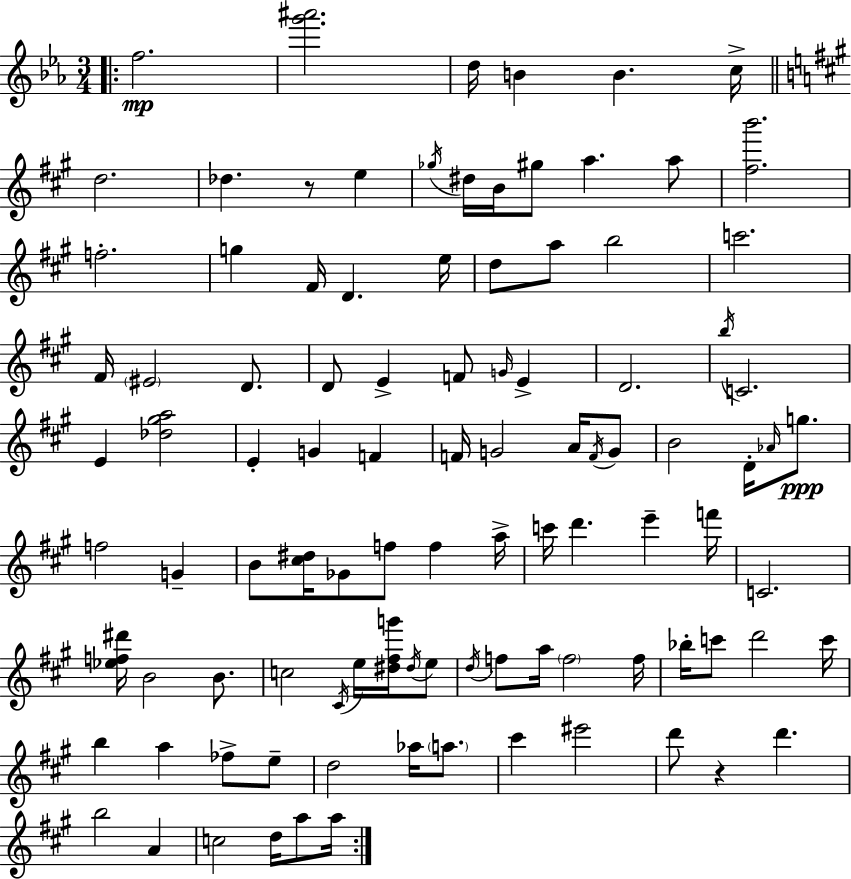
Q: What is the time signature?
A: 3/4